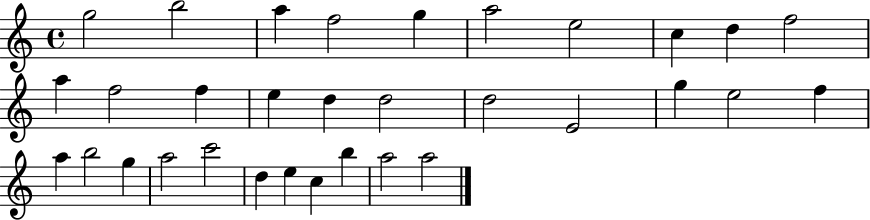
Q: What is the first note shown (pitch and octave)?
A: G5